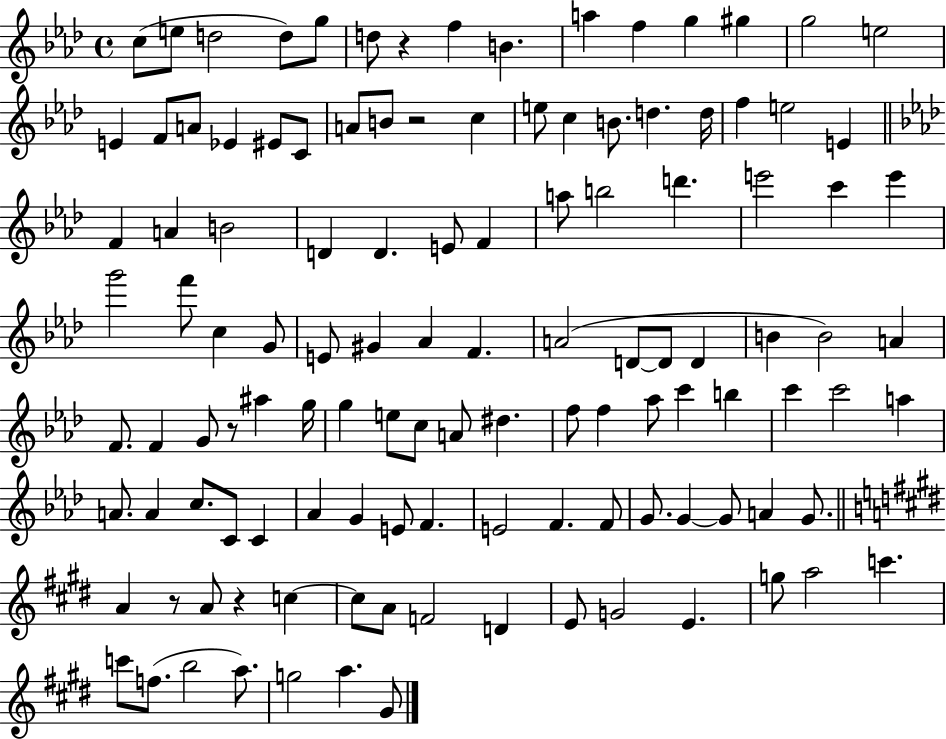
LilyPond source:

{
  \clef treble
  \time 4/4
  \defaultTimeSignature
  \key aes \major
  c''8( e''8 d''2 d''8) g''8 | d''8 r4 f''4 b'4. | a''4 f''4 g''4 gis''4 | g''2 e''2 | \break e'4 f'8 a'8 ees'4 eis'8 c'8 | a'8 b'8 r2 c''4 | e''8 c''4 b'8. d''4. d''16 | f''4 e''2 e'4 | \break \bar "||" \break \key aes \major f'4 a'4 b'2 | d'4 d'4. e'8 f'4 | a''8 b''2 d'''4. | e'''2 c'''4 e'''4 | \break g'''2 f'''8 c''4 g'8 | e'8 gis'4 aes'4 f'4. | a'2( d'8~ d'8 d'4 | b'4 b'2) a'4 | \break f'8. f'4 g'8 r8 ais''4 g''16 | g''4 e''8 c''8 a'8 dis''4. | f''8 f''4 aes''8 c'''4 b''4 | c'''4 c'''2 a''4 | \break a'8. a'4 c''8. c'8 c'4 | aes'4 g'4 e'8 f'4. | e'2 f'4. f'8 | g'8. g'4~ g'8 a'4 g'8. | \break \bar "||" \break \key e \major a'4 r8 a'8 r4 c''4~ | c''8 a'8 f'2 d'4 | e'8 g'2 e'4. | g''8 a''2 c'''4. | \break c'''8 f''8.( b''2 a''8.) | g''2 a''4. gis'8 | \bar "|."
}